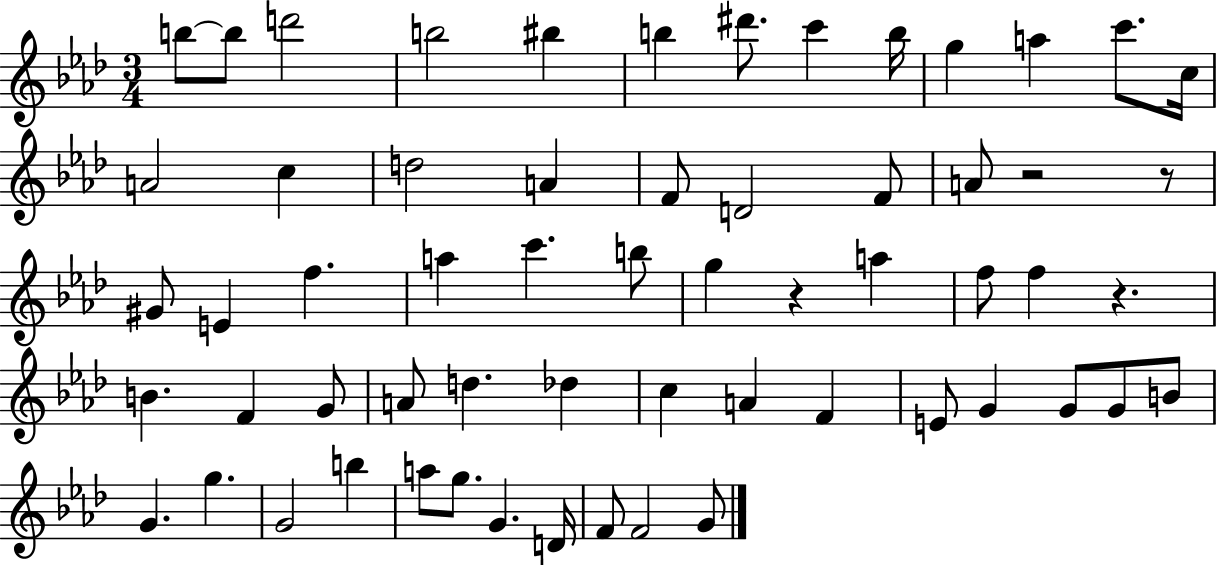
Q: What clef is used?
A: treble